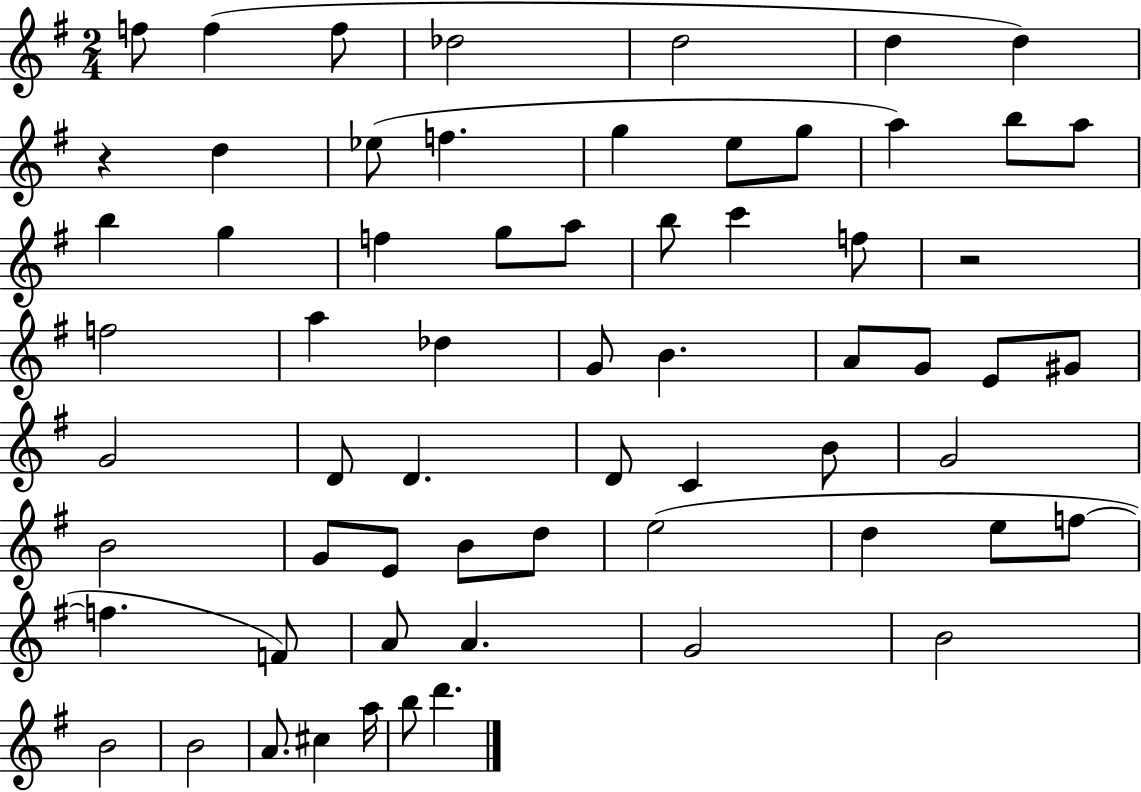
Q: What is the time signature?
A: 2/4